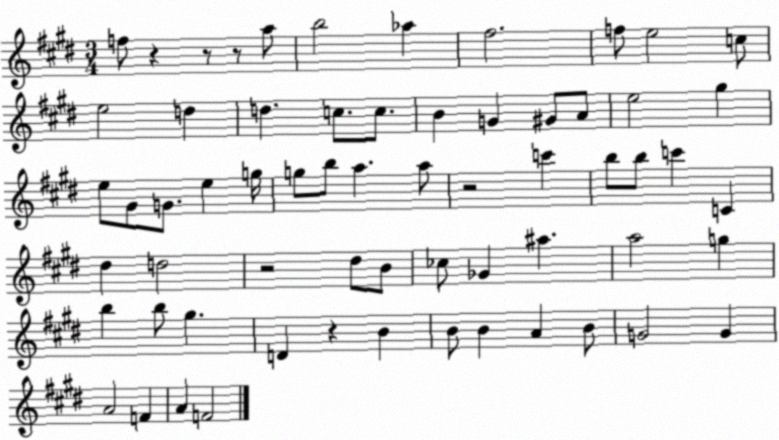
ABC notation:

X:1
T:
M:3/4
L:1/8
K:E
=f z2 z z a | b4 _a2 | f6 | =f e4 =c |
e4 =d2 | =d3 =c3/2 =c3/2 | B2 =G2 ^G A | e4 g2 |
e G =G3/2 e2 =g/2 | =g b a3 a | z4 =c'2 | b b =c'2 =C2 |
d2 =d4 | z4 d B | _c _G2 ^a3 | a4 =g2 |
b2 b g3 | =D2 z2 B2 | B B2 A2 B | =G4 =G2 |
A4 =F2 | A2 =F4 |]